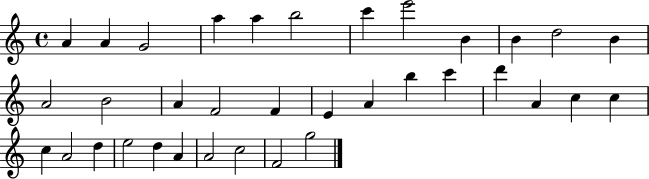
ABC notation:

X:1
T:
M:C
L:1/8
K:C
A2 A2 G4 | a2 a2 b4 | c'2 e'4 B2 | B2 d4 B2 |
A4 B4 | A2 F4 F2 | E2 A2 b2 c'2 | d'2 A2 c2 c2 |
c2 A4 d2 | e4 d2 A2 | A4 c4 | F4 g4 |]